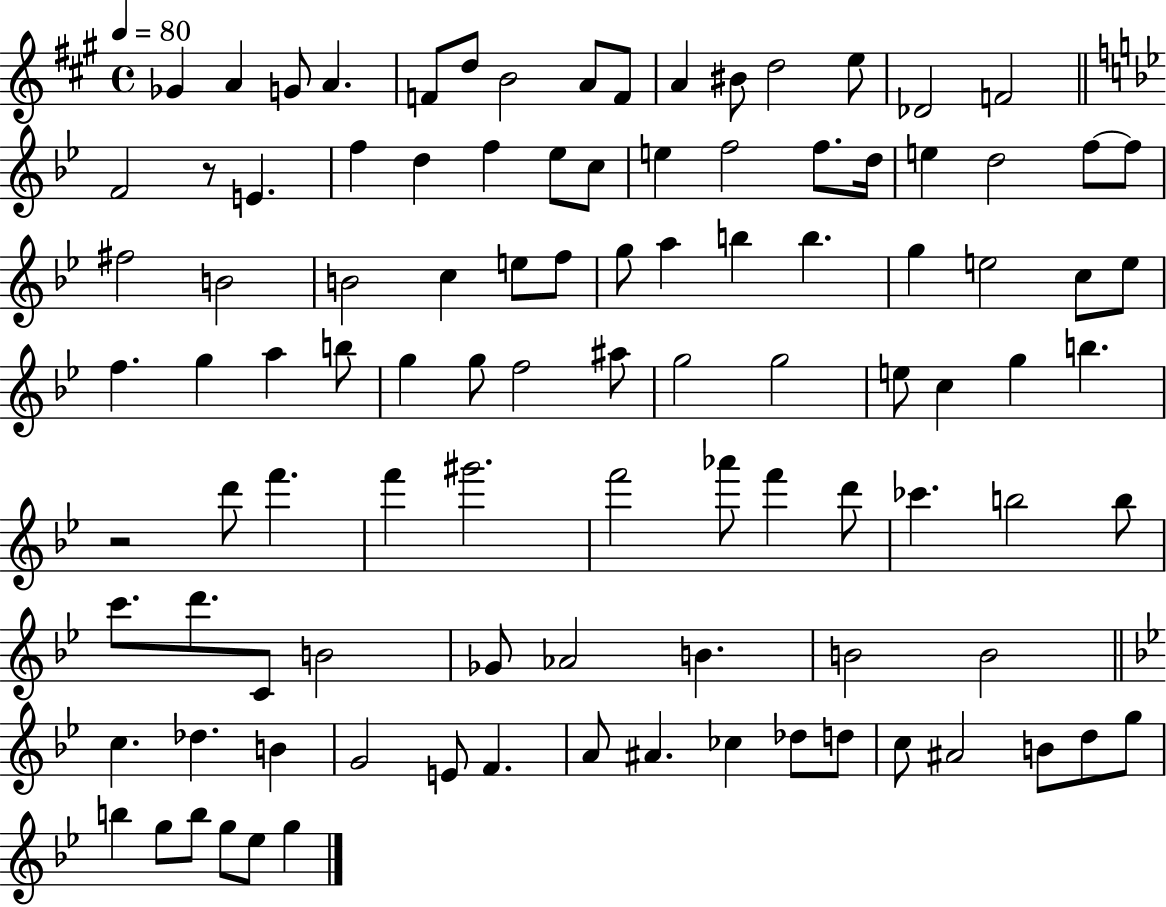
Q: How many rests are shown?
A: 2